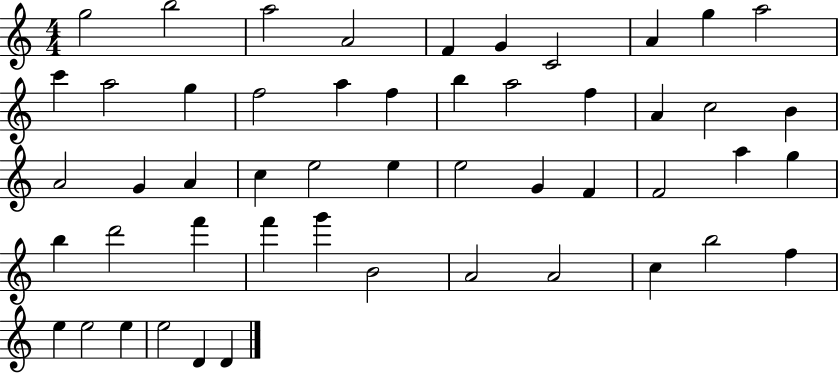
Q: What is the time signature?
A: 4/4